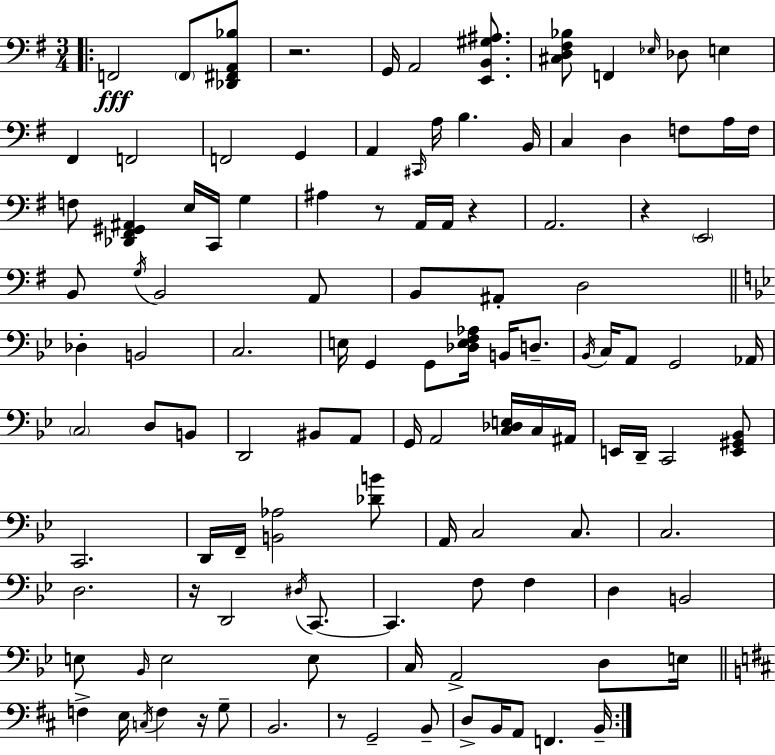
F2/h F2/e [Db2,F#2,A2,Bb3]/e R/h. G2/s A2/h [E2,B2,G#3,A#3]/e. [C#3,D3,F#3,Bb3]/e F2/q {Eb3/s} Db3/e E3/q F#2/q F2/h F2/h G2/q A2/q {C#2/s} A3/s B3/q. B2/s C3/q D3/q F3/e A3/s F3/s F3/e [Db2,F#2,G#2,A#2]/q E3/s C2/s G3/q A#3/q R/e A2/s A2/s R/q A2/h. R/q E2/h B2/e {G3/s} B2/h A2/e B2/e A#2/e D3/h Db3/q B2/h C3/h. E3/s G2/q G2/e [Db3,E3,F3,Ab3]/s B2/s D3/e. {Bb2/s} C3/s A2/e G2/h Ab2/s C3/h D3/e B2/e D2/h B#2/e A2/e G2/s A2/h [C3,Db3,E3]/s C3/s A#2/s E2/s D2/s C2/h [E2,G#2,Bb2]/e C2/h. D2/s F2/s [B2,Ab3]/h [Db4,B4]/e A2/s C3/h C3/e. C3/h. D3/h. R/s D2/h {D#3/s} C2/e. C2/q. F3/e F3/q D3/q B2/h E3/e {Bb2/s} E3/h E3/e C3/s A2/h D3/e E3/s F3/q E3/s {C3/s} F3/q R/s G3/e B2/h. R/e G2/h B2/e D3/e B2/s A2/e F2/q. B2/s